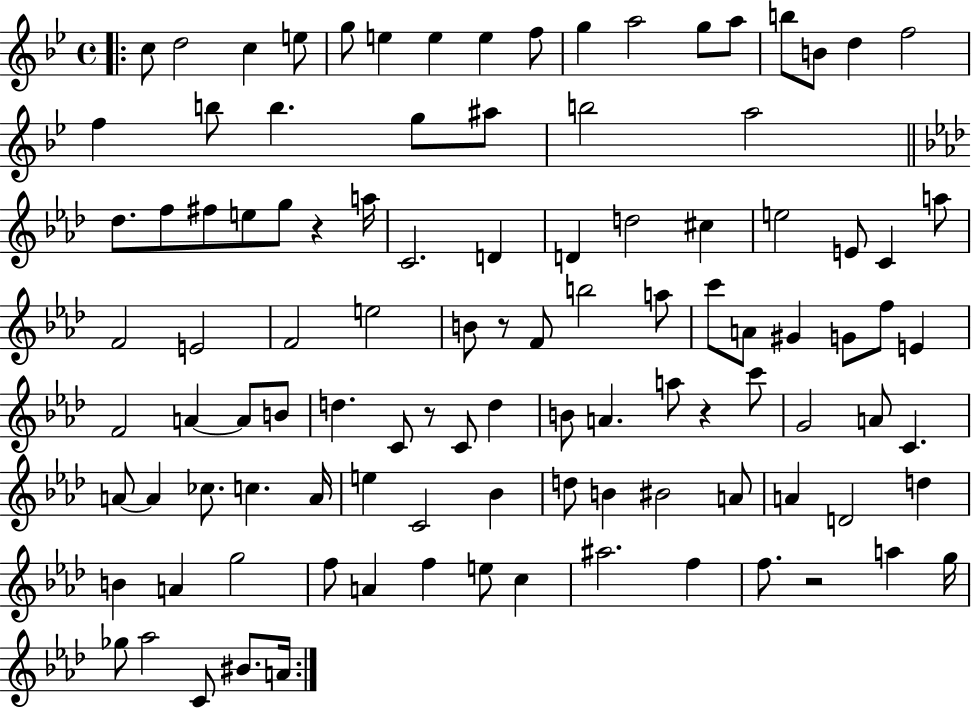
C5/e D5/h C5/q E5/e G5/e E5/q E5/q E5/q F5/e G5/q A5/h G5/e A5/e B5/e B4/e D5/q F5/h F5/q B5/e B5/q. G5/e A#5/e B5/h A5/h Db5/e. F5/e F#5/e E5/e G5/e R/q A5/s C4/h. D4/q D4/q D5/h C#5/q E5/h E4/e C4/q A5/e F4/h E4/h F4/h E5/h B4/e R/e F4/e B5/h A5/e C6/e A4/e G#4/q G4/e F5/e E4/q F4/h A4/q A4/e B4/e D5/q. C4/e R/e C4/e D5/q B4/e A4/q. A5/e R/q C6/e G4/h A4/e C4/q. A4/e A4/q Cb5/e. C5/q. A4/s E5/q C4/h Bb4/q D5/e B4/q B#4/h A4/e A4/q D4/h D5/q B4/q A4/q G5/h F5/e A4/q F5/q E5/e C5/q A#5/h. F5/q F5/e. R/h A5/q G5/s Gb5/e Ab5/h C4/e B#4/e. A4/s